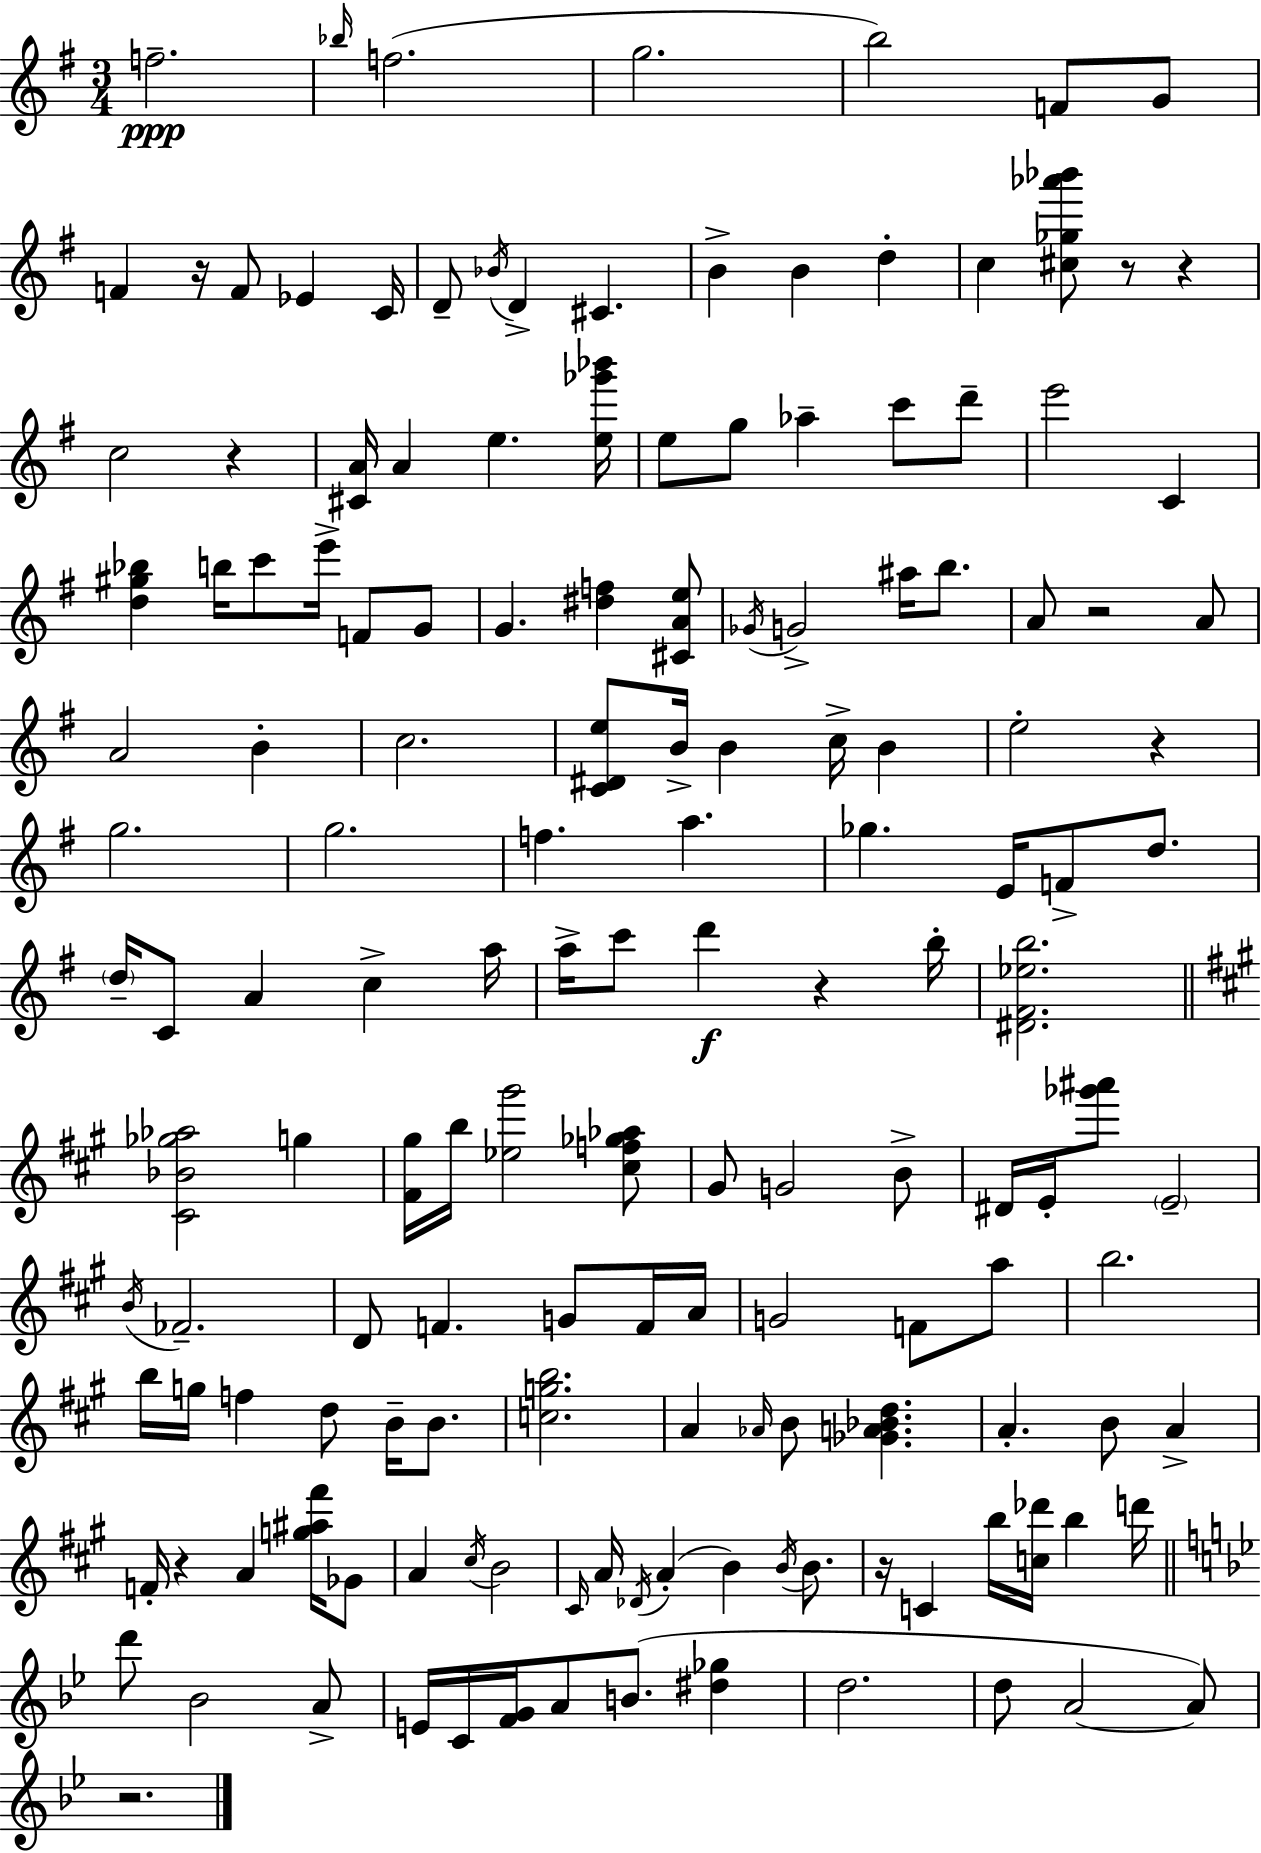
F5/h. {Bb5/s} F5/h. G5/h. B5/h F4/e G4/e F4/q R/s F4/e Eb4/q C4/s D4/e {Bb4/s} D4/q C#4/q. B4/q B4/q D5/q C5/q [C#5,Gb5,Ab6,Bb6]/e R/e R/q C5/h R/q [C#4,A4]/s A4/q E5/q. [E5,Gb6,Bb6]/s E5/e G5/e Ab5/q C6/e D6/e E6/h C4/q [D5,G#5,Bb5]/q B5/s C6/e E6/s F4/e G4/e G4/q. [D#5,F5]/q [C#4,A4,E5]/e {Gb4/s} G4/h A#5/s B5/e. A4/e R/h A4/e A4/h B4/q C5/h. [C4,D#4,E5]/e B4/s B4/q C5/s B4/q E5/h R/q G5/h. G5/h. F5/q. A5/q. Gb5/q. E4/s F4/e D5/e. D5/s C4/e A4/q C5/q A5/s A5/s C6/e D6/q R/q B5/s [D#4,F#4,Eb5,B5]/h. [C#4,Bb4,Gb5,Ab5]/h G5/q [F#4,G#5]/s B5/s [Eb5,G#6]/h [C#5,F5,Gb5,Ab5]/e G#4/e G4/h B4/e D#4/s E4/s [Gb6,A#6]/e E4/h {B4/s} Fb4/h. D4/e F4/q. G4/e F4/s A4/s G4/h F4/e A5/e B5/h. B5/s G5/s F5/q D5/e B4/s B4/e. [C5,G5,B5]/h. A4/q {Ab4/s} B4/e [Gb4,A4,Bb4,D5]/q. A4/q. B4/e A4/q F4/s R/q A4/q [G5,A#5,F#6]/s Gb4/e A4/q {C#5/s} B4/h {C#4/s} A4/s {Db4/s} A4/q B4/q {B4/s} B4/e. R/s C4/q B5/s [C5,Db6]/s B5/q D6/s D6/e Bb4/h A4/e E4/s C4/s [F4,G4]/s A4/e B4/e. [D#5,Gb5]/q D5/h. D5/e A4/h A4/e R/h.